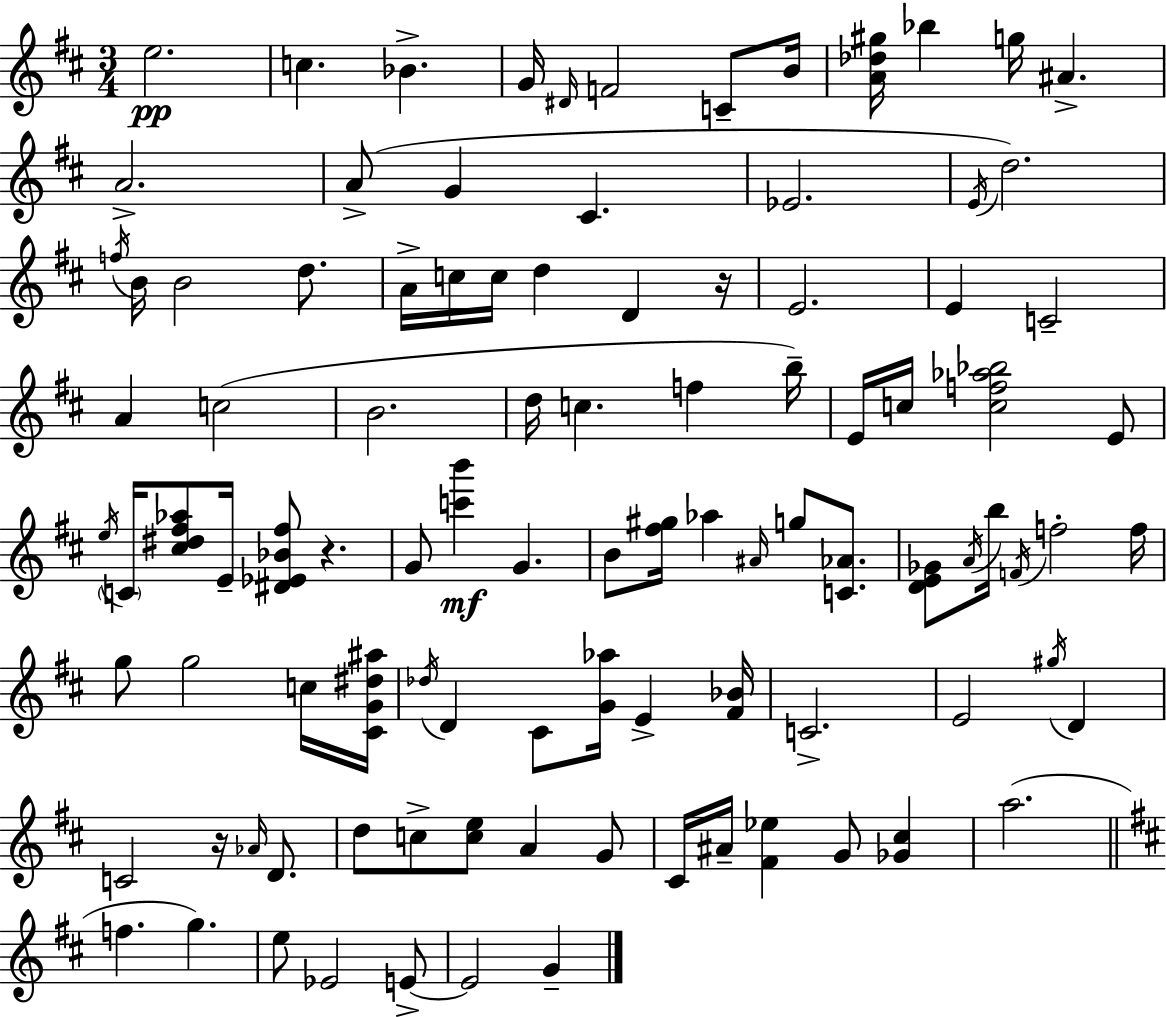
X:1
T:
M:3/4
L:1/8
K:D
!pp!e6 | =c3 !accent!_B3 | G/2 {^D/2} =F4 !tenuto!=C B/2 | [A_d^g]/2 _b2 =g/2 !accent!^A3 |
!accent!A6 | (!accent!A G2 C3 | _E6 | {/E/2} d6) |
{/=f/2} B/2 B4 d3/2 | !accent!A/2 =c/2 =c/2 d2 D2 z/2 | E6 | E2 !tenuto!=C4 |
A2 (=c4 | B6 | d/2 =c3 =f2 !tenuto!b/2) | E/2 =c/2 [=c=f_a_b]4 E |
{/e/2} =C/2 [^c^df_a] !tenuto!E/2 [^D_E_Bf] z3 | G !mf![=c'b']2 G3 | B [f^g]/2 _a2 {^A/2} =g [=C_A]3/2 | [DE_G] {/A/2} b/2 {/=F/2} .=f4 =f/2 |
g g4 =c/2 [^CG^d^a]/2 | {/_d/2} =D2 C [G_a]/2 !accent!E2 [F_B]/2 | !accent!=C6 | E4 {/^g/2} D2 |
=C4 z/2 {_A/2} D3/2 | d !accent!=c [=ce] A2 G | C/2 !tenuto!^A/2 [F_e]2 G [_Gc]2 | (a6 ||
K:Bm
=f3 g3) | e _E4 !accent!=E- | E4 !tenuto!G2 |]